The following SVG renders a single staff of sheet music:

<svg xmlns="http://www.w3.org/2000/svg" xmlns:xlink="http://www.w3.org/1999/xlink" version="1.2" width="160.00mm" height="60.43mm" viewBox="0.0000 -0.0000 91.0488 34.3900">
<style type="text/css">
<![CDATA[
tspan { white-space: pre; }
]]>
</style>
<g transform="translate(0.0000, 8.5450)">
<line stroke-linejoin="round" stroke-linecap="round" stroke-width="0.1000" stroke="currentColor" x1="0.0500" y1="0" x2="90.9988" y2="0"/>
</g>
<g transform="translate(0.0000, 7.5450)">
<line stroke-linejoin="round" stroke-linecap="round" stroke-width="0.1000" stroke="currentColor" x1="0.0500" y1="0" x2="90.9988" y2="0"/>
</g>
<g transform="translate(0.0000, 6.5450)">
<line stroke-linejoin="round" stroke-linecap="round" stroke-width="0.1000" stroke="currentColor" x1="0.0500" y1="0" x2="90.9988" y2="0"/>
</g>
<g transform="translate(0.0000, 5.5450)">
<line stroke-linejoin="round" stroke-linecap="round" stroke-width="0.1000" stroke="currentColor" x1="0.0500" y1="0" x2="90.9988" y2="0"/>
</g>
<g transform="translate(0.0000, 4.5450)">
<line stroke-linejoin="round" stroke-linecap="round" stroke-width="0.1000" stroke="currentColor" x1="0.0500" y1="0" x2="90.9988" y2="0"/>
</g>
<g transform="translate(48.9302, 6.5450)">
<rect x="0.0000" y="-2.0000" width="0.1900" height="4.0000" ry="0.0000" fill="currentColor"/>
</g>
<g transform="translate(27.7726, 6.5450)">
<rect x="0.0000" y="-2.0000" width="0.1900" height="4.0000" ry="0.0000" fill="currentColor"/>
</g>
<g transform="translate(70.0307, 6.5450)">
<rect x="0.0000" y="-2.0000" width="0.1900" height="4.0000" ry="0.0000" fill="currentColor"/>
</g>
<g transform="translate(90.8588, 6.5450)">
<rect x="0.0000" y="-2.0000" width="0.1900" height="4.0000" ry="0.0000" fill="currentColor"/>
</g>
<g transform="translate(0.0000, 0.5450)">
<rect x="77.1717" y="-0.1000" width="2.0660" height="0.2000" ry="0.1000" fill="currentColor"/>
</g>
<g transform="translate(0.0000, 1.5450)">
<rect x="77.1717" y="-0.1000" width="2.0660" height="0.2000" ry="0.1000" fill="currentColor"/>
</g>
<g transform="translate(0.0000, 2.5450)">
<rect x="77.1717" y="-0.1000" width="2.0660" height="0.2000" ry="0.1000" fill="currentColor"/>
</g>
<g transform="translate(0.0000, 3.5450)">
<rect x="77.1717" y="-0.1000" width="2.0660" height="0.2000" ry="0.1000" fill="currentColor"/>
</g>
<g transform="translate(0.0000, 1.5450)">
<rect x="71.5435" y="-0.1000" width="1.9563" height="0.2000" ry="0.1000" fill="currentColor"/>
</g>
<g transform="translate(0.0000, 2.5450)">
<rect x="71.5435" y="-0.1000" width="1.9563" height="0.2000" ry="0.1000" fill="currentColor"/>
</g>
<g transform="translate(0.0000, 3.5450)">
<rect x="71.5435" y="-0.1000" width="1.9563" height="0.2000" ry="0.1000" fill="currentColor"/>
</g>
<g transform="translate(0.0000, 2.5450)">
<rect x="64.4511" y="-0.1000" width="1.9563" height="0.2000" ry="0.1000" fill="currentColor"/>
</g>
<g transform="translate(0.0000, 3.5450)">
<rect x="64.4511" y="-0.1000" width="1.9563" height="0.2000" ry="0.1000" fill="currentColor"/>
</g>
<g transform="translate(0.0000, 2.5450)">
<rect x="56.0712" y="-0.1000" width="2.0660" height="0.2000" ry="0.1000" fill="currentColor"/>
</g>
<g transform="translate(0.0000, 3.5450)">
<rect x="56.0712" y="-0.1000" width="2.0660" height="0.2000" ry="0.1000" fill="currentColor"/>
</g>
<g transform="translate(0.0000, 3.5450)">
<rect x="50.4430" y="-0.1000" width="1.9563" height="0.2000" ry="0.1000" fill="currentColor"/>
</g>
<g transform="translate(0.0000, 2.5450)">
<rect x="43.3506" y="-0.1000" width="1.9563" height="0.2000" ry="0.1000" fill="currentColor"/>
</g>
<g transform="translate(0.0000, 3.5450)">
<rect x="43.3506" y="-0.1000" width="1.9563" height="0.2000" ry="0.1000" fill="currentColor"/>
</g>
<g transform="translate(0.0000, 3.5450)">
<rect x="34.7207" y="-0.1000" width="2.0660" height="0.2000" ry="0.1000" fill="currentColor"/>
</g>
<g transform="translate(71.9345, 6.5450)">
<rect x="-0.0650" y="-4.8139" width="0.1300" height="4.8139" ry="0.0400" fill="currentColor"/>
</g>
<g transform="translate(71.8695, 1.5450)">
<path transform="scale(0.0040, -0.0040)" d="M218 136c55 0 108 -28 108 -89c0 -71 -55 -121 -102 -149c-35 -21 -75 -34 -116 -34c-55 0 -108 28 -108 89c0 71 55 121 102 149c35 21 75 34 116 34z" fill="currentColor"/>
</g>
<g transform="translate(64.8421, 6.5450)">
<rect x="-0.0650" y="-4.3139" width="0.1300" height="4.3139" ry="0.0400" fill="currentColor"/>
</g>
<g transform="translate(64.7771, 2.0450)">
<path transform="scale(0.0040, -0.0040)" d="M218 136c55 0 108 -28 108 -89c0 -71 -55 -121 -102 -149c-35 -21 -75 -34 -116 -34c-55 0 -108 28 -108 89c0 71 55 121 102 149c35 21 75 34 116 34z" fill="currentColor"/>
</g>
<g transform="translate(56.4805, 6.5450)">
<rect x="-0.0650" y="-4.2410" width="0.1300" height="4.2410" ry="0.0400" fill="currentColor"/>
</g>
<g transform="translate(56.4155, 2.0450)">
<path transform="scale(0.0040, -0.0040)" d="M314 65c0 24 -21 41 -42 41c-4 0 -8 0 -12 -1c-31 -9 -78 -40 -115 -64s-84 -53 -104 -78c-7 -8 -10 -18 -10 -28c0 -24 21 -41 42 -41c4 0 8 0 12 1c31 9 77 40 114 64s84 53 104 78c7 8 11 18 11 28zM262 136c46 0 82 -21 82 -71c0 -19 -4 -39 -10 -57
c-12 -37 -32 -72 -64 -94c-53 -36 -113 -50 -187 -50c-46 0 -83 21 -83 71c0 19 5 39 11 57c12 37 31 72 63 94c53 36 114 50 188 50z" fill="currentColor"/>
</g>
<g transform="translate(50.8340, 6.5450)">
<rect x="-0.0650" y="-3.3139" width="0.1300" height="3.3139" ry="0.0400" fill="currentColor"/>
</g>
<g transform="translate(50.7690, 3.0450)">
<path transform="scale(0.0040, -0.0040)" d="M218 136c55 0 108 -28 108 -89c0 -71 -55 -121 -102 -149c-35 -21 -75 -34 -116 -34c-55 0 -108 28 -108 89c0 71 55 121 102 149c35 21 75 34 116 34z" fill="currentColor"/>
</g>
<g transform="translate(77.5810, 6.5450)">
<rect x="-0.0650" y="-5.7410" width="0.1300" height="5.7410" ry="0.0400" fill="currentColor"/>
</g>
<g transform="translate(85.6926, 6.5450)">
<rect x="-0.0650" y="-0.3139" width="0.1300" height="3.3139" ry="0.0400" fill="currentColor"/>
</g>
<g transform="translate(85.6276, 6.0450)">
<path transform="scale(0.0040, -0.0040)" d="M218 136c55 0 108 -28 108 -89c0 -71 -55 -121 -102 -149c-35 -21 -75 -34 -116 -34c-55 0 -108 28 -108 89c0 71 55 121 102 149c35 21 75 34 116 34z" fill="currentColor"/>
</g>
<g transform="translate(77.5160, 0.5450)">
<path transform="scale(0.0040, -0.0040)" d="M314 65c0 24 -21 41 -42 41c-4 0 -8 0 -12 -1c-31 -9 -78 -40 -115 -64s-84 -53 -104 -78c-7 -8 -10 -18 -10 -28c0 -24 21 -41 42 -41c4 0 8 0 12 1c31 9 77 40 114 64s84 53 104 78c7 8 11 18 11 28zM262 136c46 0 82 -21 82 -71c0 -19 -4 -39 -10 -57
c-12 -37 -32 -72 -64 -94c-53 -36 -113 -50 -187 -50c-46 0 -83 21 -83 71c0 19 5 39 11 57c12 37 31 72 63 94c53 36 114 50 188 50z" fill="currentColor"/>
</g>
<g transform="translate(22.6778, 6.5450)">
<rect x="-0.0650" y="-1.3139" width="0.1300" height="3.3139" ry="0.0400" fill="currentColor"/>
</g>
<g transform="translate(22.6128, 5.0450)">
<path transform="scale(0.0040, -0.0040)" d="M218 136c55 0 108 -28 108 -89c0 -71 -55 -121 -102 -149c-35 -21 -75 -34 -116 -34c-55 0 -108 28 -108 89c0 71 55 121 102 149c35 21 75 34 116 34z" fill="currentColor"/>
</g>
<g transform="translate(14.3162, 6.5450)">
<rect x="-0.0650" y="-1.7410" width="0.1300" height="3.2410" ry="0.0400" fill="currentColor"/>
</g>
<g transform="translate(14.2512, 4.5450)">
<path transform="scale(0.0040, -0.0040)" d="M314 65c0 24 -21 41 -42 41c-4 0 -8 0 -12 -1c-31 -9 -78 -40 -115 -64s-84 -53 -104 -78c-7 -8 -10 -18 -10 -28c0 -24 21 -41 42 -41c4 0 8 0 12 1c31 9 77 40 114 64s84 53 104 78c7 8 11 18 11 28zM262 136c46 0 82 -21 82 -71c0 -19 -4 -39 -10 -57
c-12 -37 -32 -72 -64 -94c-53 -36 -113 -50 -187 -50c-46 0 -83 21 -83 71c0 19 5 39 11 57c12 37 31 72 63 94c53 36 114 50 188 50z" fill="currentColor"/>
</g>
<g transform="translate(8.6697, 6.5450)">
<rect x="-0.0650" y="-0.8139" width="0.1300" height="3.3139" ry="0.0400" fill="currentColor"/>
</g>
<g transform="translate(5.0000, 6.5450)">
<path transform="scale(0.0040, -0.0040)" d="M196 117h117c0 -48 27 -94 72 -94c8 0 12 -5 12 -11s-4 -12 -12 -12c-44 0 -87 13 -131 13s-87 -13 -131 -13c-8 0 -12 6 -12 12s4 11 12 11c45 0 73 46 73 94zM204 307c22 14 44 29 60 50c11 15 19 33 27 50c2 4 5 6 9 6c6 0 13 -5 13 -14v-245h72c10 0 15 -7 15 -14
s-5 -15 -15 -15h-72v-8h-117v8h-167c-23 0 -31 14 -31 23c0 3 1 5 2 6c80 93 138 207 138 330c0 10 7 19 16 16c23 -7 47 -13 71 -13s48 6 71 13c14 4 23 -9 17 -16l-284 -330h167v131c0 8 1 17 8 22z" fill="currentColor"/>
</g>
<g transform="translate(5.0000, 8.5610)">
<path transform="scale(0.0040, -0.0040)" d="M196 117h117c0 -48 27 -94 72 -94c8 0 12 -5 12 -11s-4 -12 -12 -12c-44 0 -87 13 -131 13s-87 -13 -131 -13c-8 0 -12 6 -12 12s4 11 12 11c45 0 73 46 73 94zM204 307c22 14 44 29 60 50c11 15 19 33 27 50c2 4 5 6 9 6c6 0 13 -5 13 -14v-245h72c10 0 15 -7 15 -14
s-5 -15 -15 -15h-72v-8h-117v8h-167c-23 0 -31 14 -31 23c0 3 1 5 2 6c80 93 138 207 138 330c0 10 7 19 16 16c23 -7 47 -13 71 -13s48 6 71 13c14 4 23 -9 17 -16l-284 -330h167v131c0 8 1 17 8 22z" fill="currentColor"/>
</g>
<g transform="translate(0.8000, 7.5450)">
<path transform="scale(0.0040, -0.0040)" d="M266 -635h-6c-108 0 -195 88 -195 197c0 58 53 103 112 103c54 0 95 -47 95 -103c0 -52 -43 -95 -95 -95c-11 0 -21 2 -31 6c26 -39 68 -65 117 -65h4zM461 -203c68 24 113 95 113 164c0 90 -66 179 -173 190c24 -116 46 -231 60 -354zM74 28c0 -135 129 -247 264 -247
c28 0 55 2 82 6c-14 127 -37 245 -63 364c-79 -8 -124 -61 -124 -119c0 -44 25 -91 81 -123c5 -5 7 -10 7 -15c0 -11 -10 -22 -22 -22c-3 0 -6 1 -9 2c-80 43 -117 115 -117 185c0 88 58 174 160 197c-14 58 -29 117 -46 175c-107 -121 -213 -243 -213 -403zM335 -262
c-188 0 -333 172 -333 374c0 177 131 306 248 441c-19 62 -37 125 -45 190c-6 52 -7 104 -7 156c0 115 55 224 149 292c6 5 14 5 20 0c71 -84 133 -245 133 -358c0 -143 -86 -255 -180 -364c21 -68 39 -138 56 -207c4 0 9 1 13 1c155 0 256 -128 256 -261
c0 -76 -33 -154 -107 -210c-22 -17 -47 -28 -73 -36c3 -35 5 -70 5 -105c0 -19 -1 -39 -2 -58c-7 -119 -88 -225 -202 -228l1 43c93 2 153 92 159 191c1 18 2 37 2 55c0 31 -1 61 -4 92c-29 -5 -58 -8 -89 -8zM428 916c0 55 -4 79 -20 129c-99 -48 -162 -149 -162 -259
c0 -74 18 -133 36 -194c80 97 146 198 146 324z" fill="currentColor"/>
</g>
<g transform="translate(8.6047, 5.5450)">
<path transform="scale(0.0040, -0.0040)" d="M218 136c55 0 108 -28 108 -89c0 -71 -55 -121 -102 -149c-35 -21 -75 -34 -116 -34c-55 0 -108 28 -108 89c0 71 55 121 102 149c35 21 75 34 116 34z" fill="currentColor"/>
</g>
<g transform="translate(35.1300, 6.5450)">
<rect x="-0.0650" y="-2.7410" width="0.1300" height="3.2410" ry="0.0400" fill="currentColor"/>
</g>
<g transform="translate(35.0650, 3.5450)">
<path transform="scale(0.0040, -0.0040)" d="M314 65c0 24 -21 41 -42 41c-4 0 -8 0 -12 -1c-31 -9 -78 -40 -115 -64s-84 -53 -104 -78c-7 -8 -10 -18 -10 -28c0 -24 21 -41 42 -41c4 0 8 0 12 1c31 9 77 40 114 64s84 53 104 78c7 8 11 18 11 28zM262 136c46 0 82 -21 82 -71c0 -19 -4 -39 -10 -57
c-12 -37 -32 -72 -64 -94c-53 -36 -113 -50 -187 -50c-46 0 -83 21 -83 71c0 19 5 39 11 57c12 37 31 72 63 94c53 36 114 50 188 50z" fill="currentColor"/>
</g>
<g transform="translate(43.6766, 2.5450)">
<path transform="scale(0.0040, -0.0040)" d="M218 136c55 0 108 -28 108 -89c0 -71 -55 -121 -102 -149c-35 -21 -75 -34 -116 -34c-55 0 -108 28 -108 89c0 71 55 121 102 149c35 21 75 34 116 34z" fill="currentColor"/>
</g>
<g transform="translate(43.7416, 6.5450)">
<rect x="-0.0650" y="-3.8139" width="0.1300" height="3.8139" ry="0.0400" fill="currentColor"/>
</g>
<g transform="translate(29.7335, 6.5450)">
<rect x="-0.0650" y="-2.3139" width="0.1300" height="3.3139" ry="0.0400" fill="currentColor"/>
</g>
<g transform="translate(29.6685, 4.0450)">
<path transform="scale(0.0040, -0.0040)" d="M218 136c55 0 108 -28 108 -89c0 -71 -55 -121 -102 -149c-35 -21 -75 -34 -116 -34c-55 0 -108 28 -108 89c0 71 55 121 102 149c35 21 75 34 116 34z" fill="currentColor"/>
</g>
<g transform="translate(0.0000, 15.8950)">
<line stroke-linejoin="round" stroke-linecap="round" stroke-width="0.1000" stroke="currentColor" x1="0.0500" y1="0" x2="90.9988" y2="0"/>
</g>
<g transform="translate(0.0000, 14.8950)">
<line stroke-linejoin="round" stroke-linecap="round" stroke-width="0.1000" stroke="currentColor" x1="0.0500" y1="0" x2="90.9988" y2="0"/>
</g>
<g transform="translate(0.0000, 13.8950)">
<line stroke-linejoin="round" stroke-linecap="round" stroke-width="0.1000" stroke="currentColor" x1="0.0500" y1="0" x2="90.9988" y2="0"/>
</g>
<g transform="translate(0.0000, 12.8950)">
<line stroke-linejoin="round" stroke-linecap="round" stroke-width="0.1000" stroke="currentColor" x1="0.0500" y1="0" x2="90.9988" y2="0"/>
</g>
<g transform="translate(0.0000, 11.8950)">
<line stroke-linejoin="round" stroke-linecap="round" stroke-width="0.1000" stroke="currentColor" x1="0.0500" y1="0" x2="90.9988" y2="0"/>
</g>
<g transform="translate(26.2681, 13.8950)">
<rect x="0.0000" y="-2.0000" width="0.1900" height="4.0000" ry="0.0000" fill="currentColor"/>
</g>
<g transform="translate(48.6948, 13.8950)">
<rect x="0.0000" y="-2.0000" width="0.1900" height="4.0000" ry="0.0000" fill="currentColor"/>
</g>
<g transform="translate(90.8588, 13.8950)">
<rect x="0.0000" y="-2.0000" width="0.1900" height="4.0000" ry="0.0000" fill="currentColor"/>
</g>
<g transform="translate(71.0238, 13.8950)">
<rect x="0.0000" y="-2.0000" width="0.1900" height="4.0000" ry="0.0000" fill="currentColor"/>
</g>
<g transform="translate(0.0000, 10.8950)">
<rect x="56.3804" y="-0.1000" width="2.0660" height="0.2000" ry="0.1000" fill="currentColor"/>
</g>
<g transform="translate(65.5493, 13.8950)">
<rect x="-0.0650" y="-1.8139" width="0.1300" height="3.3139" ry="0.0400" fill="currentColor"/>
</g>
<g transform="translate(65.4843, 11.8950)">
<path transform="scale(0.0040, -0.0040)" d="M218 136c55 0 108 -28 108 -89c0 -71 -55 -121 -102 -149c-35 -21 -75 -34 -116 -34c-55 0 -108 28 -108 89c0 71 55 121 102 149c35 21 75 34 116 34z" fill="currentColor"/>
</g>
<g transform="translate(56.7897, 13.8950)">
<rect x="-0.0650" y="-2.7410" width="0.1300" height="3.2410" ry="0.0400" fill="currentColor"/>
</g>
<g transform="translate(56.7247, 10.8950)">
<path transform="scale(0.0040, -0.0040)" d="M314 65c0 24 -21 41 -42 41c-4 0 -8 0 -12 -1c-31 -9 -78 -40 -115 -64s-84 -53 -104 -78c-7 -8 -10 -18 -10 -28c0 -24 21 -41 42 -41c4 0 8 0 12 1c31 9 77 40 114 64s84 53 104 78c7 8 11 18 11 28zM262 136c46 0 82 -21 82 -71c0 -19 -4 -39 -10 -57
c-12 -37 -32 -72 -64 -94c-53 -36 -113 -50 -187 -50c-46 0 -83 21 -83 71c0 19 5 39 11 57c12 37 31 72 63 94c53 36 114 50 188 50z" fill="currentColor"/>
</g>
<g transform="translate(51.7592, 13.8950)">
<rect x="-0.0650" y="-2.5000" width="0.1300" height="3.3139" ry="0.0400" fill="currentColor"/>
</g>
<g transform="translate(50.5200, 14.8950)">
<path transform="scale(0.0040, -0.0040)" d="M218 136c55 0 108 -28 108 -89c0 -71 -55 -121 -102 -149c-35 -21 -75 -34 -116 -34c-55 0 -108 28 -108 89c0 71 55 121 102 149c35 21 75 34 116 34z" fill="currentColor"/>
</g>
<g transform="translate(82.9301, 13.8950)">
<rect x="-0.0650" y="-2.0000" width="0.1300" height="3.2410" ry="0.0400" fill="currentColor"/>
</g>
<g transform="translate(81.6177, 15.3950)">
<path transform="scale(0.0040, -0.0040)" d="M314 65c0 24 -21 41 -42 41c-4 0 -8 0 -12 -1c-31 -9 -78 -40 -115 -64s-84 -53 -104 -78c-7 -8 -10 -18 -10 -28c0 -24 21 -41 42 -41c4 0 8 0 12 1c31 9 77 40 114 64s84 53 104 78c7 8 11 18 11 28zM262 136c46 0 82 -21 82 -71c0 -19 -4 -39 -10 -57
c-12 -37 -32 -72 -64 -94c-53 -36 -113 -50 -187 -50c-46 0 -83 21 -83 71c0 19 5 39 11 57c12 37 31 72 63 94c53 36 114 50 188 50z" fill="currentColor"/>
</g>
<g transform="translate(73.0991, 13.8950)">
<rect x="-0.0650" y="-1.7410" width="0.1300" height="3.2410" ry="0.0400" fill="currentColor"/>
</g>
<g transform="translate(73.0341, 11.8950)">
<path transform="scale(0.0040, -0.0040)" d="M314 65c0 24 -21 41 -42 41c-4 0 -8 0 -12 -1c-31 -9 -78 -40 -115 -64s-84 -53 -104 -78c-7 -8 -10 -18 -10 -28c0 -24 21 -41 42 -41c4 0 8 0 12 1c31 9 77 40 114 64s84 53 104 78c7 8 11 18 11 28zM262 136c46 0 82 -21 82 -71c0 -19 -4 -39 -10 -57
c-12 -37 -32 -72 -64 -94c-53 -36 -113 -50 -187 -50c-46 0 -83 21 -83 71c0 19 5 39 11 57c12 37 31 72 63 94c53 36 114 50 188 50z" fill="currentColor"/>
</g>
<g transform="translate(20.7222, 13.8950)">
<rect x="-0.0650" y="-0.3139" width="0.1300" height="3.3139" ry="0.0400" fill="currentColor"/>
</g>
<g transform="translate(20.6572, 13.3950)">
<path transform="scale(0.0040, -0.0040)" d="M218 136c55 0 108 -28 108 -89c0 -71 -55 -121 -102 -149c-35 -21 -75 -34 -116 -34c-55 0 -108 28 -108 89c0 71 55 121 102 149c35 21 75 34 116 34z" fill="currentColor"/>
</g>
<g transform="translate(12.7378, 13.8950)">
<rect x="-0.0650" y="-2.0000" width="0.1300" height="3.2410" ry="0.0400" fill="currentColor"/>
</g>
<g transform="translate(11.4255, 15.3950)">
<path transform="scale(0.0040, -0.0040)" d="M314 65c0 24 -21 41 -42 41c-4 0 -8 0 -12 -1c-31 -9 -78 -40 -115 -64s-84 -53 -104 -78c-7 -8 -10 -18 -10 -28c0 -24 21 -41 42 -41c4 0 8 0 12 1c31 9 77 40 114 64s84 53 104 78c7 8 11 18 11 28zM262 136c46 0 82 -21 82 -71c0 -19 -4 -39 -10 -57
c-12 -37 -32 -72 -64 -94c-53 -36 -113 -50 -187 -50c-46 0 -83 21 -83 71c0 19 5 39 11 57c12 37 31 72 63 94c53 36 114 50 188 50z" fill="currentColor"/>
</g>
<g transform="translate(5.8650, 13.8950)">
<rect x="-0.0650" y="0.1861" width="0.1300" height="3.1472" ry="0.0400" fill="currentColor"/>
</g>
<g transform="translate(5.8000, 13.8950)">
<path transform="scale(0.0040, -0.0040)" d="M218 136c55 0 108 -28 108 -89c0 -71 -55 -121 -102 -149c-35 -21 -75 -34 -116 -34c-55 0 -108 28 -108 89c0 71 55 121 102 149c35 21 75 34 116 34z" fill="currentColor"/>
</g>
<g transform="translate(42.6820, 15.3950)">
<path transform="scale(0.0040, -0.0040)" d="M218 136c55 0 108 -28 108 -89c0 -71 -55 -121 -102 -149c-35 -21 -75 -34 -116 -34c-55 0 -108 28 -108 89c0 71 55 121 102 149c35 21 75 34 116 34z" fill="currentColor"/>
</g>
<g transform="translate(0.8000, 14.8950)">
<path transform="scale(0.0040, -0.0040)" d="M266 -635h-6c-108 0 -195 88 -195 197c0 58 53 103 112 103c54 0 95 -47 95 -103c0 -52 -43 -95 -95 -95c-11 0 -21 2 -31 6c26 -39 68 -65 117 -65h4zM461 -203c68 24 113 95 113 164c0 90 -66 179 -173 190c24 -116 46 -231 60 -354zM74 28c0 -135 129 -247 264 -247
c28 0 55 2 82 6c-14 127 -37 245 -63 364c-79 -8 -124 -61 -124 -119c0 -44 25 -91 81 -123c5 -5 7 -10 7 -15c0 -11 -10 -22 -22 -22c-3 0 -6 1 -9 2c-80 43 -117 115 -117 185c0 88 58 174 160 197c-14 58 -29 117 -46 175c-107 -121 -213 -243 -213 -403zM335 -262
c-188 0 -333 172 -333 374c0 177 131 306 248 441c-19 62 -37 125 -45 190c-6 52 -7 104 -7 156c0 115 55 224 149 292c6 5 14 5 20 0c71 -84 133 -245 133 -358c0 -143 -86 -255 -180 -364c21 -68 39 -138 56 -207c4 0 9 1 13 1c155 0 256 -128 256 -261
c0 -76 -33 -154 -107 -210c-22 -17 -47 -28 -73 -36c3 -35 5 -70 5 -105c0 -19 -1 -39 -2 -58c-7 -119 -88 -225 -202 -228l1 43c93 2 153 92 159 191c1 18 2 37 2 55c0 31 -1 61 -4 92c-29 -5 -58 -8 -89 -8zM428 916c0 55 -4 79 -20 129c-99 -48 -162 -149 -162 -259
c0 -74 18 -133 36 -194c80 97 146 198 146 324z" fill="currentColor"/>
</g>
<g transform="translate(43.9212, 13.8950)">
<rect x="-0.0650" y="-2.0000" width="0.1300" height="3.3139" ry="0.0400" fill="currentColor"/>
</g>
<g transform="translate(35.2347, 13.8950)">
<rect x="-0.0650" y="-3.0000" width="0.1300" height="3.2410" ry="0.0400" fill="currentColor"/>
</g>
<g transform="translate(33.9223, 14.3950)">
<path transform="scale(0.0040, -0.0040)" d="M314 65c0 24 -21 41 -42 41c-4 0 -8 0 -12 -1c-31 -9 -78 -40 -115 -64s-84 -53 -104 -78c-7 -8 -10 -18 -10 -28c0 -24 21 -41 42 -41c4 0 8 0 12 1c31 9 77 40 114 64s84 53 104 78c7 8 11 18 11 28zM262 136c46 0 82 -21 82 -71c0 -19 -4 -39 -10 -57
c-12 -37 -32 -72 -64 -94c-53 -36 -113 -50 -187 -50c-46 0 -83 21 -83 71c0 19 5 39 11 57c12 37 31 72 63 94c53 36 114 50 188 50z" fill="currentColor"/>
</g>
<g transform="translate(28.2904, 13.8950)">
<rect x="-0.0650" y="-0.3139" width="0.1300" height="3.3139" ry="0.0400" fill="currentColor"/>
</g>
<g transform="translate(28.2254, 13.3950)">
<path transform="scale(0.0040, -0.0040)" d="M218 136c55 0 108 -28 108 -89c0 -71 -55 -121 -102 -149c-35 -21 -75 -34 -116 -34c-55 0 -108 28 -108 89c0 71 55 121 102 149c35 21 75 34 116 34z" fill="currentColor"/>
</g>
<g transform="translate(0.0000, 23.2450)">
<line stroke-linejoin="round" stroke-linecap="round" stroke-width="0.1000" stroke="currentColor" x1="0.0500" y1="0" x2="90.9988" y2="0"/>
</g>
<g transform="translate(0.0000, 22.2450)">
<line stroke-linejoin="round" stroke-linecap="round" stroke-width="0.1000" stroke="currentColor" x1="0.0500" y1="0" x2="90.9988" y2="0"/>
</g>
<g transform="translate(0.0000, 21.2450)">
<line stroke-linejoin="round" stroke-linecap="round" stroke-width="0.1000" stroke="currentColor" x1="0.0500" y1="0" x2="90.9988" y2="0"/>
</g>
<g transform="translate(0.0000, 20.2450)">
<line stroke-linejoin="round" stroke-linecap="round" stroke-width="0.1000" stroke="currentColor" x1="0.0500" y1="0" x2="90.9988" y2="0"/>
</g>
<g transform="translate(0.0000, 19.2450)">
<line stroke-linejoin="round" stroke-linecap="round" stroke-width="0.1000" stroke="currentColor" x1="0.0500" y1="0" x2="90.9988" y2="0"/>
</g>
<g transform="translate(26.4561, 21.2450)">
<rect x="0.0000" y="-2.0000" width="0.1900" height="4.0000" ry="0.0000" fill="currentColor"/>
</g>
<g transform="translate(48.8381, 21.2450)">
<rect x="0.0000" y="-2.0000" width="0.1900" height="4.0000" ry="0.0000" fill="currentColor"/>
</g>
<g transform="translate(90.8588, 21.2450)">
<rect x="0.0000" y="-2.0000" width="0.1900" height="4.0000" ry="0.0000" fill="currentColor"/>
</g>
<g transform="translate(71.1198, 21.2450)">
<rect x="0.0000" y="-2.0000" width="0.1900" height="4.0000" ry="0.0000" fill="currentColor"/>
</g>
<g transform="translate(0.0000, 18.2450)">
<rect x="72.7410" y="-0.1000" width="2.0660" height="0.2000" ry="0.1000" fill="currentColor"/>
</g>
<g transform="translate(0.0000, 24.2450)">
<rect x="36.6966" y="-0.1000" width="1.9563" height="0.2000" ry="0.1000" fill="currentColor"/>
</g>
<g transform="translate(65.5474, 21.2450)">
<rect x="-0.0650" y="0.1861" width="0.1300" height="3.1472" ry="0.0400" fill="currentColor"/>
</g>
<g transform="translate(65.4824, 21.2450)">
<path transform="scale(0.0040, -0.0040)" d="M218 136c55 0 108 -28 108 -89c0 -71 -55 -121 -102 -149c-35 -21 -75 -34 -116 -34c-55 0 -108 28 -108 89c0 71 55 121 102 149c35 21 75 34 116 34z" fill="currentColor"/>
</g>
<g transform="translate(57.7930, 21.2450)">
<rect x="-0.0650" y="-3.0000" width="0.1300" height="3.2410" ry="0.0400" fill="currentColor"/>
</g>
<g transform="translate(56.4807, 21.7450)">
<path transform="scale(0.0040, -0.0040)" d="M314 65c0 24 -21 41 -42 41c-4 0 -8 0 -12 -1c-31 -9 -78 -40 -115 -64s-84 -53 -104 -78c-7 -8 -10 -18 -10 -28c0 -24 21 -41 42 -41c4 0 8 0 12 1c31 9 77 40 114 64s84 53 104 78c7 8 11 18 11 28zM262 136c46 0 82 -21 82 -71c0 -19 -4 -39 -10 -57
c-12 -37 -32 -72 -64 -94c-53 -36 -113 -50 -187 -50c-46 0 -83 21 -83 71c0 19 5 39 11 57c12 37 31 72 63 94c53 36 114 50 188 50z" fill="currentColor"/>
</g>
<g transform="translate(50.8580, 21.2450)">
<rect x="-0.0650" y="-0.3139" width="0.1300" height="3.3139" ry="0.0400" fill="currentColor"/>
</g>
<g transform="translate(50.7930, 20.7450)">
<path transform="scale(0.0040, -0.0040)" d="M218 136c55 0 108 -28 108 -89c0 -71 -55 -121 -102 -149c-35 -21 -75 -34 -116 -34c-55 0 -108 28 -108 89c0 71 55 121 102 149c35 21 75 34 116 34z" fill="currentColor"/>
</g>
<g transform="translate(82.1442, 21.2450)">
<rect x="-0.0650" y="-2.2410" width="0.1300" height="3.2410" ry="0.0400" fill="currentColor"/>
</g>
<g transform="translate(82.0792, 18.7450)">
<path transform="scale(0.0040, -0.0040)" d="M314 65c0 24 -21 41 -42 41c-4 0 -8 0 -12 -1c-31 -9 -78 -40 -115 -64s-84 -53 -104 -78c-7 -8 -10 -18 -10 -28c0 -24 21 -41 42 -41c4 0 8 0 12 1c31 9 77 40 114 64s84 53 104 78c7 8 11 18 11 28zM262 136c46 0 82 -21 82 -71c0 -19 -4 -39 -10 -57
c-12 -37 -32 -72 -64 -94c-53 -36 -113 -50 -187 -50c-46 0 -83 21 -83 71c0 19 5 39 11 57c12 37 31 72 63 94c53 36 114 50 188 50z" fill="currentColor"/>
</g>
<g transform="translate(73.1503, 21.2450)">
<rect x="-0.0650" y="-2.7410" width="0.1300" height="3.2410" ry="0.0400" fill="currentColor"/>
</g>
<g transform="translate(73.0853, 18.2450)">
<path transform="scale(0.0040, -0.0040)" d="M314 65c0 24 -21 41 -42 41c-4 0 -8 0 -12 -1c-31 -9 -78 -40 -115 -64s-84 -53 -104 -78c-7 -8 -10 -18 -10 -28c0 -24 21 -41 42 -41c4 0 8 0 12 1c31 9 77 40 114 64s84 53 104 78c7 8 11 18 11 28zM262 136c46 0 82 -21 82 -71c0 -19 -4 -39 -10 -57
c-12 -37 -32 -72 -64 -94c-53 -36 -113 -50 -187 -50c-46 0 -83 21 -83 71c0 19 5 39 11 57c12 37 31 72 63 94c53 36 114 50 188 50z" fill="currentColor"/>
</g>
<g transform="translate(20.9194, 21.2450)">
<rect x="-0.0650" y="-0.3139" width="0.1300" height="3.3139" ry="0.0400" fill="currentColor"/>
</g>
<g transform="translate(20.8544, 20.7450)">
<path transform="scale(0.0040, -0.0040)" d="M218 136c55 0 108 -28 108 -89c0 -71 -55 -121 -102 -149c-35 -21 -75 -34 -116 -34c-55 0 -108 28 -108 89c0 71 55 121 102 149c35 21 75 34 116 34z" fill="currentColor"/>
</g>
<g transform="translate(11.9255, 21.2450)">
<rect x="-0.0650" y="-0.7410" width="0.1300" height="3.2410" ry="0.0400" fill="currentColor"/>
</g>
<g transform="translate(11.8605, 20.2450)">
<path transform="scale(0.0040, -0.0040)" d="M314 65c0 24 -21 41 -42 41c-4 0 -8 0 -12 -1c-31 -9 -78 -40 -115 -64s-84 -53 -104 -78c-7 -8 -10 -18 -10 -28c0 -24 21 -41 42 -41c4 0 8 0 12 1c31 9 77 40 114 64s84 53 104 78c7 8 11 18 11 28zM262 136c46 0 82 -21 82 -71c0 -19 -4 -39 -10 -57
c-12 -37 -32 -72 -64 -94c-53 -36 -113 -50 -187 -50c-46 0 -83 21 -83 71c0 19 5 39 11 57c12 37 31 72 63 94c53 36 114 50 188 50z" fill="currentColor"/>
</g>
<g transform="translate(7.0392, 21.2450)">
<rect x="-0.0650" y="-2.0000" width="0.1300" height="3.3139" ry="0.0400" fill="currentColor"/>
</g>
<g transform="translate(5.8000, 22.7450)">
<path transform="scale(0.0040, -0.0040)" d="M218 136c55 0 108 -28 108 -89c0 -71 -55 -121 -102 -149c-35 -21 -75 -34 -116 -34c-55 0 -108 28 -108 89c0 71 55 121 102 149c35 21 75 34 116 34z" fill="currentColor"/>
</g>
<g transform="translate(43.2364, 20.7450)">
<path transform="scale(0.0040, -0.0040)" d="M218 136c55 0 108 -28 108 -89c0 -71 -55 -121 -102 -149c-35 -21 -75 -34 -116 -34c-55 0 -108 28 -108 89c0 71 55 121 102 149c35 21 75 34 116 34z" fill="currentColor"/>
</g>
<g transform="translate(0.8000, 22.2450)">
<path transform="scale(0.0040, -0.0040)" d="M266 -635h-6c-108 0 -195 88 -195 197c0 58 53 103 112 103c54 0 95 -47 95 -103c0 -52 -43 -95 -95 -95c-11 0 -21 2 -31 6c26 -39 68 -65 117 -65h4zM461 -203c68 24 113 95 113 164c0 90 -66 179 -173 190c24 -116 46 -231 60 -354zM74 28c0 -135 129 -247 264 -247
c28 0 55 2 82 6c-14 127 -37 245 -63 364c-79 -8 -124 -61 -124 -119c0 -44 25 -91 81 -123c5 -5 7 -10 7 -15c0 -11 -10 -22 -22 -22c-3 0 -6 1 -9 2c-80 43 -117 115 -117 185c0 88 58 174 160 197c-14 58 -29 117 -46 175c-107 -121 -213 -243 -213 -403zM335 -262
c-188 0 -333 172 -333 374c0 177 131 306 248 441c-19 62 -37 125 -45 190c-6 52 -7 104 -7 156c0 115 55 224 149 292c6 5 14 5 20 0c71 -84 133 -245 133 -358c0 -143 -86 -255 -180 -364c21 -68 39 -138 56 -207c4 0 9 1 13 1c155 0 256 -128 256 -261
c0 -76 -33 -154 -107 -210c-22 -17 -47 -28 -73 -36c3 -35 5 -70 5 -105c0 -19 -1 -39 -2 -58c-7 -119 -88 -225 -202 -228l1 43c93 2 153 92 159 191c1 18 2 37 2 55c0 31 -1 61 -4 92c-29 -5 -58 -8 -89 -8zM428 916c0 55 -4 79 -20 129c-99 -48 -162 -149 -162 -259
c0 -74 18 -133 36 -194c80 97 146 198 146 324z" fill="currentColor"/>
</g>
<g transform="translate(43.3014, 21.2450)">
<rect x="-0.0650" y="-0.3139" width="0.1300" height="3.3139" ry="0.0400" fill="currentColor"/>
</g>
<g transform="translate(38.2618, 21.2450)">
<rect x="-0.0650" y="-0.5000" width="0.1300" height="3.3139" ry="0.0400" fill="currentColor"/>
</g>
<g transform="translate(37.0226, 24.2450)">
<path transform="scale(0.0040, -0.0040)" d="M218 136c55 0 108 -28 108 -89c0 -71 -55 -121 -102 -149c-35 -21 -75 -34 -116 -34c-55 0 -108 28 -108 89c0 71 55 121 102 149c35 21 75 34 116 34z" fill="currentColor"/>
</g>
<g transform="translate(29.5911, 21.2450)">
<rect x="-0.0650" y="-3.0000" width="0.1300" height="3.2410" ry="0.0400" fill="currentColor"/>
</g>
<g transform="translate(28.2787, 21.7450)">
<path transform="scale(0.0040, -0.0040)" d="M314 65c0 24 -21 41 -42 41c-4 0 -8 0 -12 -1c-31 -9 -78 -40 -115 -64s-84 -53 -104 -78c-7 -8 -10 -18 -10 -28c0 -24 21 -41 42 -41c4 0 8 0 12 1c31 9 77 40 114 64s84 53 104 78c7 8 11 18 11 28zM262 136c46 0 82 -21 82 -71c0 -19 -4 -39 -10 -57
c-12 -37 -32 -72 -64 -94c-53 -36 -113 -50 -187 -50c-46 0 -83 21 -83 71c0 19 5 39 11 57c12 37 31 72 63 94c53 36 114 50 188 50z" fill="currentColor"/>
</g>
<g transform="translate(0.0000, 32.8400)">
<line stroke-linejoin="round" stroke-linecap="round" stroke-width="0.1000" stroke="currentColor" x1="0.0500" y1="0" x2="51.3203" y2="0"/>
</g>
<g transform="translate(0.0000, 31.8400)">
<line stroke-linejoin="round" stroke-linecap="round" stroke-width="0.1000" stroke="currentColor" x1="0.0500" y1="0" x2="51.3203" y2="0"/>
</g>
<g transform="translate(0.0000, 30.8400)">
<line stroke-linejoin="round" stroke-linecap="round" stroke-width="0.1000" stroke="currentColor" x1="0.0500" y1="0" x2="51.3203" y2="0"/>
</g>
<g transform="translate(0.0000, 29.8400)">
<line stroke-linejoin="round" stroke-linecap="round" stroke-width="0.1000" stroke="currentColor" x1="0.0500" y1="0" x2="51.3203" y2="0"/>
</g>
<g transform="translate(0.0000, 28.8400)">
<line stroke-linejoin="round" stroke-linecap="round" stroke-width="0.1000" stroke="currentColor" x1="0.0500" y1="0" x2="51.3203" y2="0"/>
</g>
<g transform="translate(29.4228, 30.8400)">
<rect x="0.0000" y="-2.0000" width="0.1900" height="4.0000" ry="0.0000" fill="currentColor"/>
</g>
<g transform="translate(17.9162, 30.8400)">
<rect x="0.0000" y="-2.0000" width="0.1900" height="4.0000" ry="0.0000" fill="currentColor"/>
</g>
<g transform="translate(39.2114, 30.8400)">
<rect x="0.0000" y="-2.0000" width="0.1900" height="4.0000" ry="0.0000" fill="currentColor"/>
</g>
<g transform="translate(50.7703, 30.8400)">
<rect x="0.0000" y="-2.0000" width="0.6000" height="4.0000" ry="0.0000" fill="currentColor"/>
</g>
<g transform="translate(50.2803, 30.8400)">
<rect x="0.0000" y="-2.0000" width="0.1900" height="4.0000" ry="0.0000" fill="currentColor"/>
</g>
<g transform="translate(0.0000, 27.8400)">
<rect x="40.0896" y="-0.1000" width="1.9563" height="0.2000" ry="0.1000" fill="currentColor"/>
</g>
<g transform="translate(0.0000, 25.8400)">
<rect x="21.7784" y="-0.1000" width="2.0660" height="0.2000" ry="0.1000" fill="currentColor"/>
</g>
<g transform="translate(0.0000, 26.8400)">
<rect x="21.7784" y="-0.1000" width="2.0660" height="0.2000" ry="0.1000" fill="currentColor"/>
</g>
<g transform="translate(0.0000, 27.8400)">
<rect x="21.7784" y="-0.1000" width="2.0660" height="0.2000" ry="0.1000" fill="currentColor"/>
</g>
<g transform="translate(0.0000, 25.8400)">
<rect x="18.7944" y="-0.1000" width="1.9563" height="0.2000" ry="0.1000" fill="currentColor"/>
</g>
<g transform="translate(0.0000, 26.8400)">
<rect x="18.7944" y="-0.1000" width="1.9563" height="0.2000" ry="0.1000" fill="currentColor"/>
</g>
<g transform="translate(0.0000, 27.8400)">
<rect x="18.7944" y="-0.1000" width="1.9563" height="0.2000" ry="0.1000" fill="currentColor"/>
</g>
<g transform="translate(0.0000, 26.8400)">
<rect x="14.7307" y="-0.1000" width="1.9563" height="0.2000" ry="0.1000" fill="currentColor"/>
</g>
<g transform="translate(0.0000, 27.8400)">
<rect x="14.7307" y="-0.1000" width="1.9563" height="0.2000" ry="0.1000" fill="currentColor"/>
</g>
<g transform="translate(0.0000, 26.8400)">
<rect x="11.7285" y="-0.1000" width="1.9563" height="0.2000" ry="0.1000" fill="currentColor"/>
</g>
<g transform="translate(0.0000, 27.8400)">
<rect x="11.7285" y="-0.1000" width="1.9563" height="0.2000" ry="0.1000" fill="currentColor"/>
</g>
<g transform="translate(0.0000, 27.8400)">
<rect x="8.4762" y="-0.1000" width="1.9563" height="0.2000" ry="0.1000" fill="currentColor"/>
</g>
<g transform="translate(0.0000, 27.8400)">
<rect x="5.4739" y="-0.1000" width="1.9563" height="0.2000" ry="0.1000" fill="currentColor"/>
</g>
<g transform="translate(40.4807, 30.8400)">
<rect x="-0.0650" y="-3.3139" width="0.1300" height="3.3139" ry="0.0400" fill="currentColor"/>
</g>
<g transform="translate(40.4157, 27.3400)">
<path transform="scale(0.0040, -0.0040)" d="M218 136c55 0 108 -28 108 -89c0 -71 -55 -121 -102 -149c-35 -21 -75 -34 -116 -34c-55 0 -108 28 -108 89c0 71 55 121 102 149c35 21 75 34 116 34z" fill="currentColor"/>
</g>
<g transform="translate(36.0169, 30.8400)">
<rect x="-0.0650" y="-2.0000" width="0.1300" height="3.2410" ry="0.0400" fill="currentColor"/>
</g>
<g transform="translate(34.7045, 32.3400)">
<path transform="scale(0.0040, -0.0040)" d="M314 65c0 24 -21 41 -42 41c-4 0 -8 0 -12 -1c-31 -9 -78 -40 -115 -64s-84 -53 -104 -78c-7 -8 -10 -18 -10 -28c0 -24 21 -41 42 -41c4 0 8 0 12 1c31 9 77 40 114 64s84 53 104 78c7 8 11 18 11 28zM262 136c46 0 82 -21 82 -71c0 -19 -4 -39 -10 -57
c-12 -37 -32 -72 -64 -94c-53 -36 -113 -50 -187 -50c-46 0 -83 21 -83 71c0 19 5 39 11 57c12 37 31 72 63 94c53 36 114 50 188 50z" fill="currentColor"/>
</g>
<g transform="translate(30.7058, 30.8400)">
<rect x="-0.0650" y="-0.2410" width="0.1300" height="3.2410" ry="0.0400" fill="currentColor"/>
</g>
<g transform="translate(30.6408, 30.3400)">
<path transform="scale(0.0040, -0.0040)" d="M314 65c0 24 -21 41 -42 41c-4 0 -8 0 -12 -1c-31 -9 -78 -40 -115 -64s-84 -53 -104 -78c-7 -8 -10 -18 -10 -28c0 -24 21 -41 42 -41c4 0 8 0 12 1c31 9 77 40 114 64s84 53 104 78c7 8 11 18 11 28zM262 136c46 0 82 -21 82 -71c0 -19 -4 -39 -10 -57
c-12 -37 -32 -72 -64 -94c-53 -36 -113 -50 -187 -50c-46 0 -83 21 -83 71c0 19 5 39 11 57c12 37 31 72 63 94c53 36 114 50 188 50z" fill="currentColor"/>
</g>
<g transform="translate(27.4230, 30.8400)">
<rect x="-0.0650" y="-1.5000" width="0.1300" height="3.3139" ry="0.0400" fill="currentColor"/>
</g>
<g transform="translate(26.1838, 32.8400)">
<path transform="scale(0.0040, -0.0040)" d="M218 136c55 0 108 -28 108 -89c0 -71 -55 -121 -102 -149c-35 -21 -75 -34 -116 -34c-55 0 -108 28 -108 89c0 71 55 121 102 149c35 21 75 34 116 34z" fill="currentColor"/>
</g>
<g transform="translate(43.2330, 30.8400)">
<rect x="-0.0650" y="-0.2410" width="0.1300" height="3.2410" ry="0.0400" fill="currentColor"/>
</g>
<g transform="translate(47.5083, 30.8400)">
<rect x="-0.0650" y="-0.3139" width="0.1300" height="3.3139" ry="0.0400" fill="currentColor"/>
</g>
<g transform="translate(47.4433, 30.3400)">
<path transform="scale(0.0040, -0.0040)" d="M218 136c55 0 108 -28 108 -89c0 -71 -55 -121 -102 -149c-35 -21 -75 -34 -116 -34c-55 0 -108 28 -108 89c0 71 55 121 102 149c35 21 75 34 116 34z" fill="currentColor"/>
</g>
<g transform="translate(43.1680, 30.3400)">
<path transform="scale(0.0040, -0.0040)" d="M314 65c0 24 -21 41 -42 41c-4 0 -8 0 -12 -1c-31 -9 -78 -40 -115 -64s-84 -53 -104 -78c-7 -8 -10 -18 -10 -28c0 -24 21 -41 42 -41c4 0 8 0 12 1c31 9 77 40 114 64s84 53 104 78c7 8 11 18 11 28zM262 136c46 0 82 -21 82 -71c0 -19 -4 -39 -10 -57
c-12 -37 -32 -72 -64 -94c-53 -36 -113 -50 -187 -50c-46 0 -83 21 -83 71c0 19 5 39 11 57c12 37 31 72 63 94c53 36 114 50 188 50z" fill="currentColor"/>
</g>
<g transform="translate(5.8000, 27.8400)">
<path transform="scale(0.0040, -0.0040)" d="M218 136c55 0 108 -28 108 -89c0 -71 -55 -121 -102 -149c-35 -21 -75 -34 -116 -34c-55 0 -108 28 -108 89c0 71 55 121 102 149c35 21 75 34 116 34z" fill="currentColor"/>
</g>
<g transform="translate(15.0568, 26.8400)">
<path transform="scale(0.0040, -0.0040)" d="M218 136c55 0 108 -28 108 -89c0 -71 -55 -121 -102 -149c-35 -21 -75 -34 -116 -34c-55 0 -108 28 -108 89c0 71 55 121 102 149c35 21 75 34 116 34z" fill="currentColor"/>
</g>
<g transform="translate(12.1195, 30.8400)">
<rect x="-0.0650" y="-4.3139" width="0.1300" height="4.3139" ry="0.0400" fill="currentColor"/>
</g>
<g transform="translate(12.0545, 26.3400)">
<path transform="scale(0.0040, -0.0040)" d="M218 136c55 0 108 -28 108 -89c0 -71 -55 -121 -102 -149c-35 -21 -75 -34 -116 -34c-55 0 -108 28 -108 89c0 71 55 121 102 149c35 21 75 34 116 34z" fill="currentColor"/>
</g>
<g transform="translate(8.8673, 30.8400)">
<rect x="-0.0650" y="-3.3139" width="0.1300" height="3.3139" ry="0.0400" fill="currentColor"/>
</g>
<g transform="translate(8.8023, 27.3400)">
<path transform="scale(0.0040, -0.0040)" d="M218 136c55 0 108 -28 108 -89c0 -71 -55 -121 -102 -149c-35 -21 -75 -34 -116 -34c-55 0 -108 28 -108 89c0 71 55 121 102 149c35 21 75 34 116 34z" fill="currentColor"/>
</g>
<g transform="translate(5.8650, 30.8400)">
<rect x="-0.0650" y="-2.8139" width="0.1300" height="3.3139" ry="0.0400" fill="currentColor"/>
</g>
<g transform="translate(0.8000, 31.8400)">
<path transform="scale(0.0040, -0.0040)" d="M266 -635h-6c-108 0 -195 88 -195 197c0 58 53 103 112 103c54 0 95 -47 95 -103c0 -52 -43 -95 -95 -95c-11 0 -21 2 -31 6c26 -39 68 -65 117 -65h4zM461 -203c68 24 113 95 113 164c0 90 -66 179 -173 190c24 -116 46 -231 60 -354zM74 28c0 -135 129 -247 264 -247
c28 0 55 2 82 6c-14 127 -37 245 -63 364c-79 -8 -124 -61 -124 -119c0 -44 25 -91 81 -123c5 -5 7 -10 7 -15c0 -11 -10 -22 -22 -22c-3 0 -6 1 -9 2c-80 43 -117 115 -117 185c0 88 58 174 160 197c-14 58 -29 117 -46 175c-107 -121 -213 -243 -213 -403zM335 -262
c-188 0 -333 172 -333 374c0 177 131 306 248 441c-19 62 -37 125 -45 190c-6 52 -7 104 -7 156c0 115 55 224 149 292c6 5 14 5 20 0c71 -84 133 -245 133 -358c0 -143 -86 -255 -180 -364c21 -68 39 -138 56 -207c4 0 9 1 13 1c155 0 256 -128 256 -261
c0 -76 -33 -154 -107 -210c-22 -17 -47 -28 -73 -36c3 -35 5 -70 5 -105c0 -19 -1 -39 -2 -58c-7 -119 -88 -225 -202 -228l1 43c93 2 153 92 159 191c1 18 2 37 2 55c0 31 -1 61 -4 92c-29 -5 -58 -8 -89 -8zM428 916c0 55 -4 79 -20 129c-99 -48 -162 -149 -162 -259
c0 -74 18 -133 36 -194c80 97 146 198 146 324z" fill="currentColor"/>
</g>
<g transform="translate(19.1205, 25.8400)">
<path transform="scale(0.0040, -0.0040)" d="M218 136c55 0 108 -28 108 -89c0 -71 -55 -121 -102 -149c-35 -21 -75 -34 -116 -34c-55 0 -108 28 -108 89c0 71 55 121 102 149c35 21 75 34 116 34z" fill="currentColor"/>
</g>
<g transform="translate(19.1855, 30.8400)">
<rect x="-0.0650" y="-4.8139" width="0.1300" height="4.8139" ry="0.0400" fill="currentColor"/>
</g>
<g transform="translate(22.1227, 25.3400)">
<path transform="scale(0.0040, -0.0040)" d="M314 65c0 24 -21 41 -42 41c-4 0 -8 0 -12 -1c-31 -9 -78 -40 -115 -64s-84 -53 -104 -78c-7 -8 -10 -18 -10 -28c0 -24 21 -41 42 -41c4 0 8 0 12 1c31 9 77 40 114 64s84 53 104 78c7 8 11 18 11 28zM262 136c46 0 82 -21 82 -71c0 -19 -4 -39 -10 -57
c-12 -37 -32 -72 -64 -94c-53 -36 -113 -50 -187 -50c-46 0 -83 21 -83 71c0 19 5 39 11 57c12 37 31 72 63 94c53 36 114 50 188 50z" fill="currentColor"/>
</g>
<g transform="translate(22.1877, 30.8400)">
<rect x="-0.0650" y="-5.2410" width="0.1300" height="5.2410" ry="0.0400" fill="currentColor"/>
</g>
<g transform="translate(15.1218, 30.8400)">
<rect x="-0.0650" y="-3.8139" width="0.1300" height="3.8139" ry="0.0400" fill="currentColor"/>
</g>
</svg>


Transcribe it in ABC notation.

X:1
T:
M:4/4
L:1/8
K:C
d2 f4 e2 | g2 a4 c'2 | b2 d'4 d'2 | e'2 g'4 c2 |
B2 F4 c2 | c2 A4 F2 | G2 a4 f2 | f4 F4 |
F2 d4 c2 | A4 C2 c2 | c2 A4 B2 | a4 g4 |
a2 b2 d'2 c'2 | e'2 f'4 E2 | c4 F4 | b2 c4 c2 |]